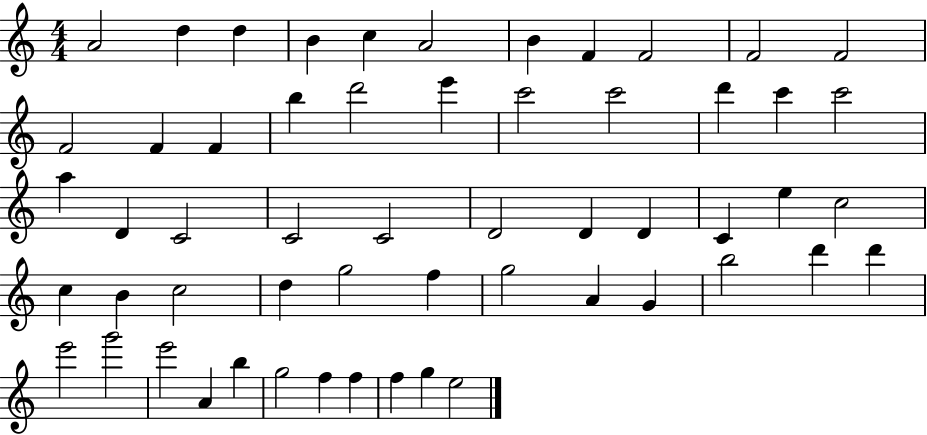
{
  \clef treble
  \numericTimeSignature
  \time 4/4
  \key c \major
  a'2 d''4 d''4 | b'4 c''4 a'2 | b'4 f'4 f'2 | f'2 f'2 | \break f'2 f'4 f'4 | b''4 d'''2 e'''4 | c'''2 c'''2 | d'''4 c'''4 c'''2 | \break a''4 d'4 c'2 | c'2 c'2 | d'2 d'4 d'4 | c'4 e''4 c''2 | \break c''4 b'4 c''2 | d''4 g''2 f''4 | g''2 a'4 g'4 | b''2 d'''4 d'''4 | \break e'''2 g'''2 | e'''2 a'4 b''4 | g''2 f''4 f''4 | f''4 g''4 e''2 | \break \bar "|."
}